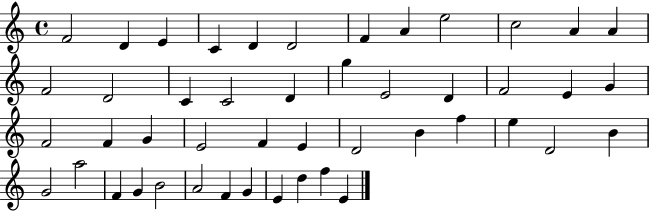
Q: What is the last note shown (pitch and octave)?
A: E4